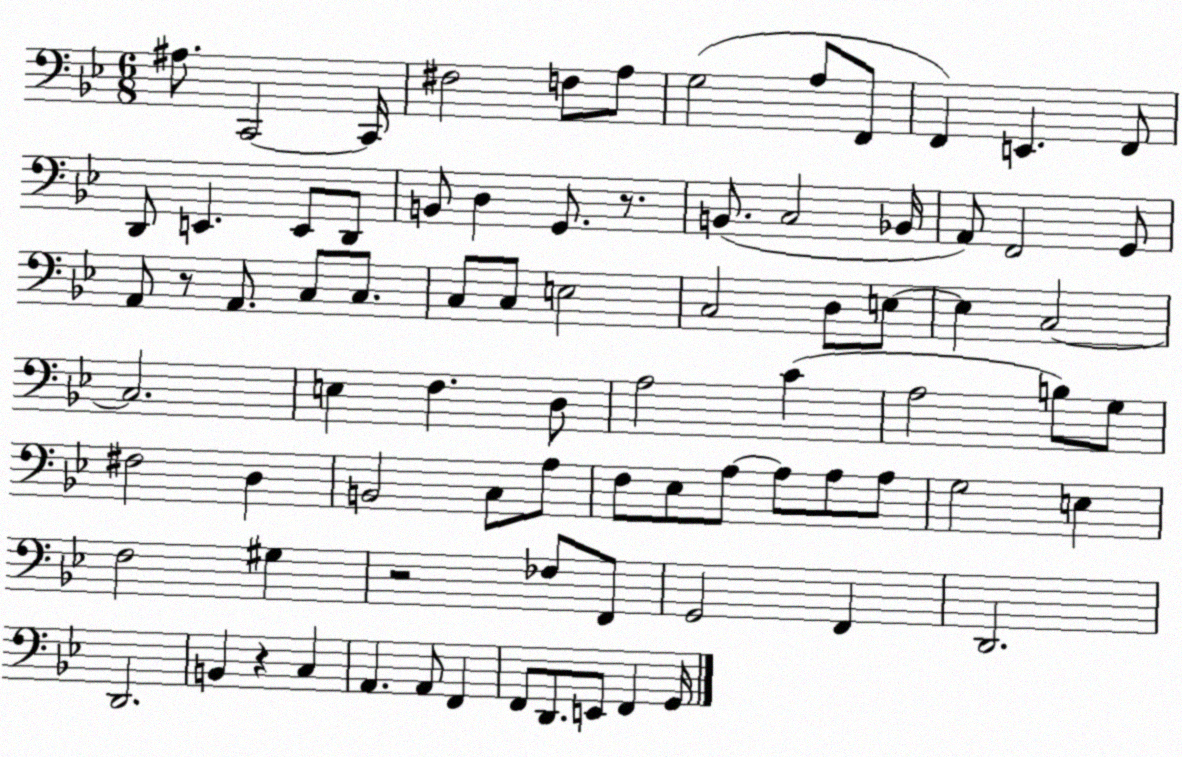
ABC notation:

X:1
T:
M:6/8
L:1/8
K:Bb clef=bass
^A,3/2 C,,4- C,,/2 | ^F,4 =F, A, | (G,4 A, F,, | F,,2) =E,,3 F,, |
D,, =E,,3 =E,, D,, | =B,, D,2 G,,3/2 z3/2 | (=B,,3/2 C,4 _B,,/2 | A,,) F,,4 G,, |
A,, z A,,3/2 C, C,3/2 | C, C, =E,4 | C,4 D, =E,- | =E,2 C,4- |
C,6 | =E,2 F,3 D, | A,4 (C2 | A,4 =B,) G, |
^F,4 D,2 | =B,,4 C, A, | F, E, A,- A, A, A, | G,4 =E,2 |
F,4 ^G,2 | z4 _F, =F,, | G,,4 F,,2 | D,,6 |
D,,6 | =B,,2 z2 C,2 | A,,3 A,, F,,2 | F,, D,,3/2 =E,, F,,2 G,,/2 |]